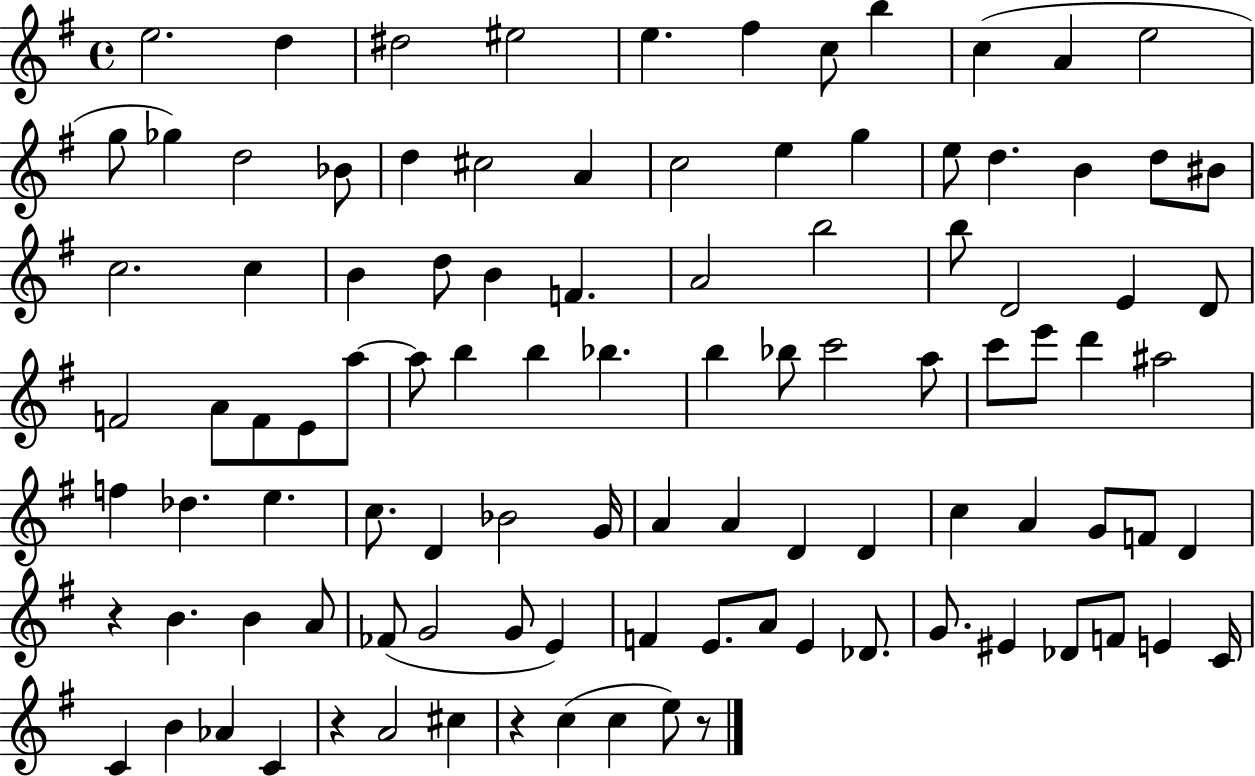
X:1
T:
M:C
L:1/8
K:G
e6 d2 | ^d4 ^e4 | e3 f2 c b2 | (c2 A2 e4 |
g _g2) d4 _B | d2 ^c4 A2 | c4 e2 g2 | e d3 B2 d ^B |
c6 c2 | B2 d B2 =F3 | A4 b4 | b D4 E2 D |
=F4 A =F E a- | a b2 b2 _b3 | b2 _b c'4 a | c' e' d'2 ^a4 |
=f2 _d3 e3 | c3/2 D2 _B4 G/2 | A2 A2 D2 D2 | c2 A2 G =F D2 |
z2 B3 B2 A | (_F G4 G E2) | =F2 E3/2 A E2 _D3/2 | G3/2 ^E2 _D =F =E2 C/2 |
C2 B2 _A2 C2 | z2 A4 ^c2 | z2 (c2 c2 e) z |]